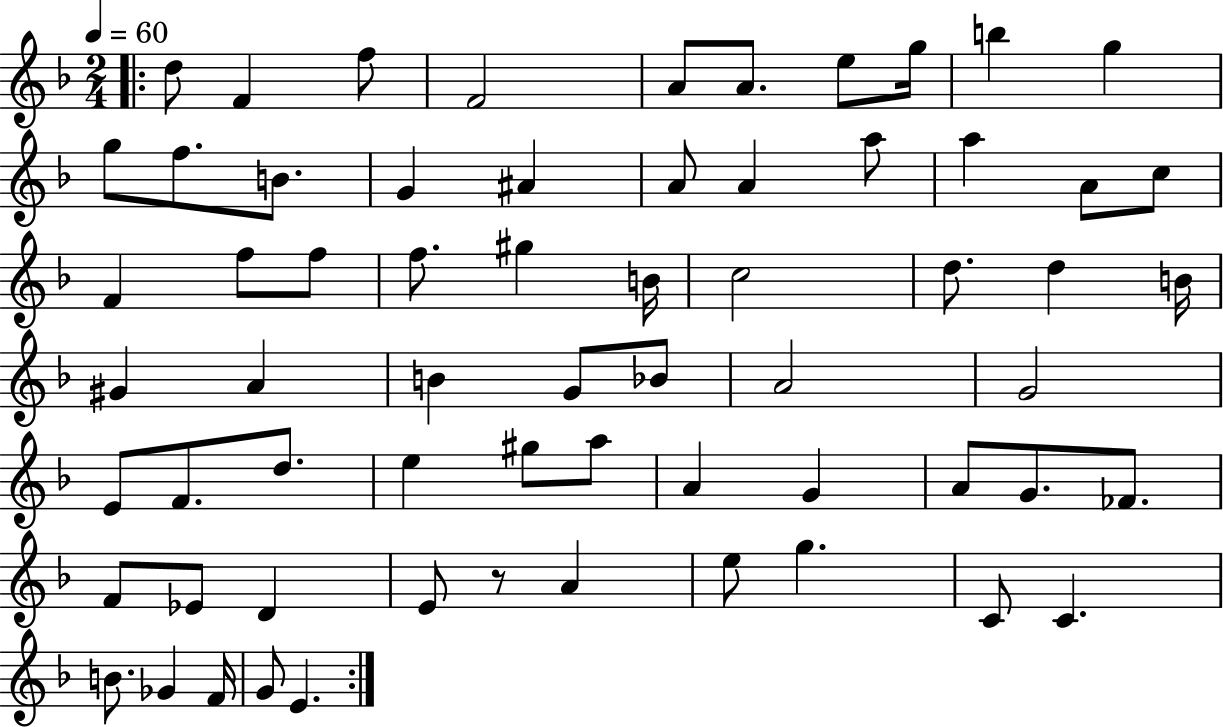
{
  \clef treble
  \numericTimeSignature
  \time 2/4
  \key f \major
  \tempo 4 = 60
  \repeat volta 2 { \bar ".|:" d''8 f'4 f''8 | f'2 | a'8 a'8. e''8 g''16 | b''4 g''4 | \break g''8 f''8. b'8. | g'4 ais'4 | a'8 a'4 a''8 | a''4 a'8 c''8 | \break f'4 f''8 f''8 | f''8. gis''4 b'16 | c''2 | d''8. d''4 b'16 | \break gis'4 a'4 | b'4 g'8 bes'8 | a'2 | g'2 | \break e'8 f'8. d''8. | e''4 gis''8 a''8 | a'4 g'4 | a'8 g'8. fes'8. | \break f'8 ees'8 d'4 | e'8 r8 a'4 | e''8 g''4. | c'8 c'4. | \break b'8. ges'4 f'16 | g'8 e'4. | }
}